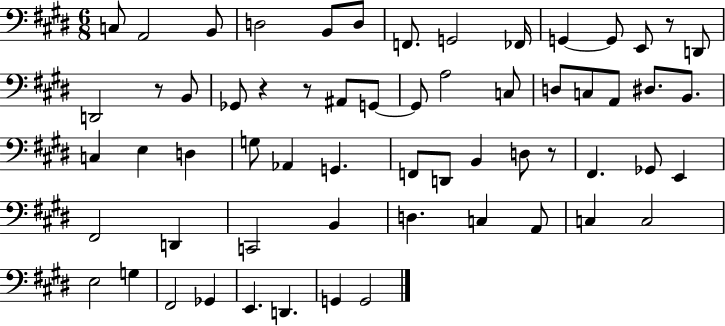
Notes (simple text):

C3/e A2/h B2/e D3/h B2/e D3/e F2/e. G2/h Fb2/s G2/q G2/e E2/e R/e D2/e D2/h R/e B2/e Gb2/e R/q R/e A#2/e G2/e G2/e A3/h C3/e D3/e C3/e A2/e D#3/e. B2/e. C3/q E3/q D3/q G3/e Ab2/q G2/q. F2/e D2/e B2/q D3/e R/e F#2/q. Gb2/e E2/q F#2/h D2/q C2/h B2/q D3/q. C3/q A2/e C3/q C3/h E3/h G3/q F#2/h Gb2/q E2/q. D2/q. G2/q G2/h